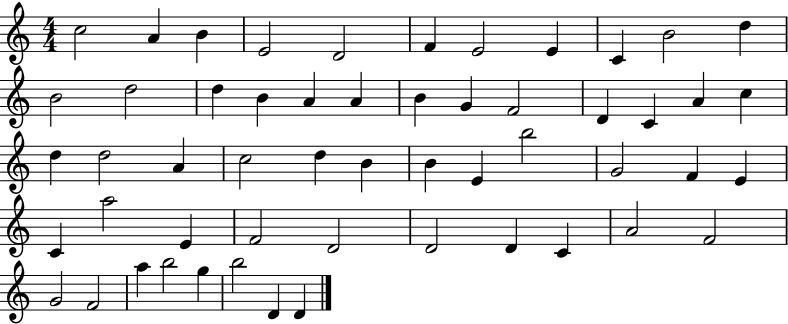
C5/h A4/q B4/q E4/h D4/h F4/q E4/h E4/q C4/q B4/h D5/q B4/h D5/h D5/q B4/q A4/q A4/q B4/q G4/q F4/h D4/q C4/q A4/q C5/q D5/q D5/h A4/q C5/h D5/q B4/q B4/q E4/q B5/h G4/h F4/q E4/q C4/q A5/h E4/q F4/h D4/h D4/h D4/q C4/q A4/h F4/h G4/h F4/h A5/q B5/h G5/q B5/h D4/q D4/q